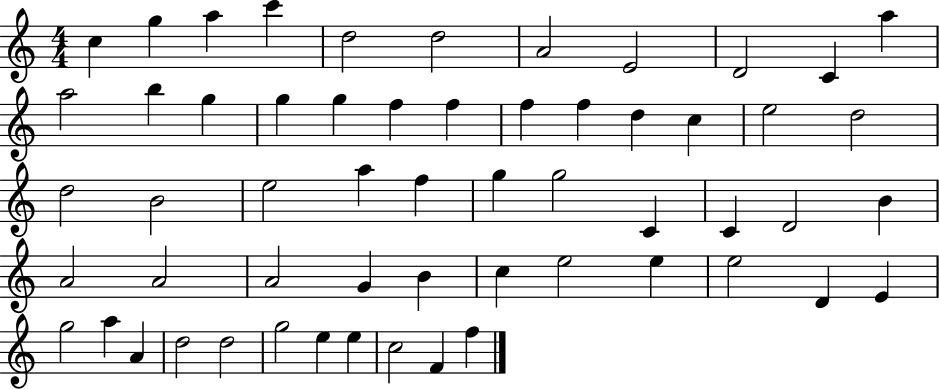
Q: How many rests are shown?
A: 0